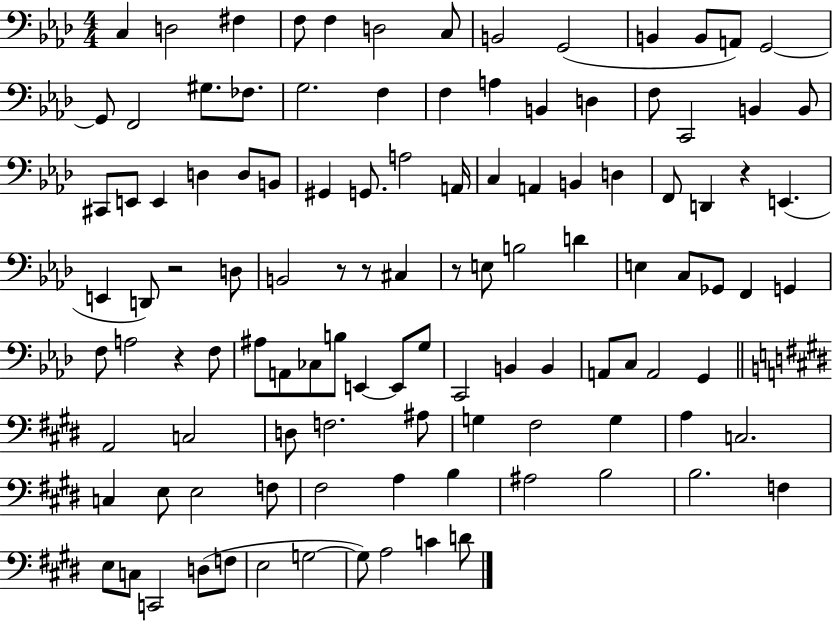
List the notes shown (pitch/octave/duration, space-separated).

C3/q D3/h F#3/q F3/e F3/q D3/h C3/e B2/h G2/h B2/q B2/e A2/e G2/h G2/e F2/h G#3/e. Fb3/e. G3/h. F3/q F3/q A3/q B2/q D3/q F3/e C2/h B2/q B2/e C#2/e E2/e E2/q D3/q D3/e B2/e G#2/q G2/e. A3/h A2/s C3/q A2/q B2/q D3/q F2/e D2/q R/q E2/q. E2/q D2/e R/h D3/e B2/h R/e R/e C#3/q R/e E3/e B3/h D4/q E3/q C3/e Gb2/e F2/q G2/q F3/e A3/h R/q F3/e A#3/e A2/e Cb3/e B3/e E2/q E2/e G3/e C2/h B2/q B2/q A2/e C3/e A2/h G2/q A2/h C3/h D3/e F3/h. A#3/e G3/q F#3/h G3/q A3/q C3/h. C3/q E3/e E3/h F3/e F#3/h A3/q B3/q A#3/h B3/h B3/h. F3/q E3/e C3/e C2/h D3/e F3/e E3/h G3/h G3/e A3/h C4/q D4/e